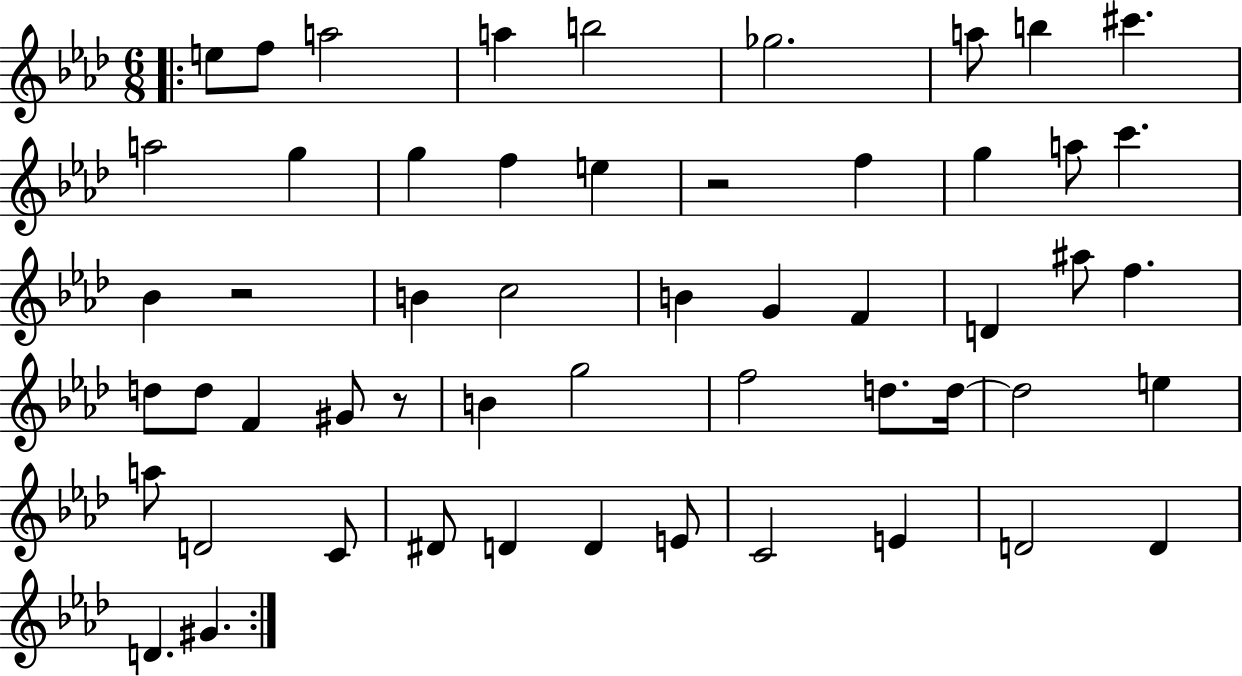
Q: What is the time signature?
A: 6/8